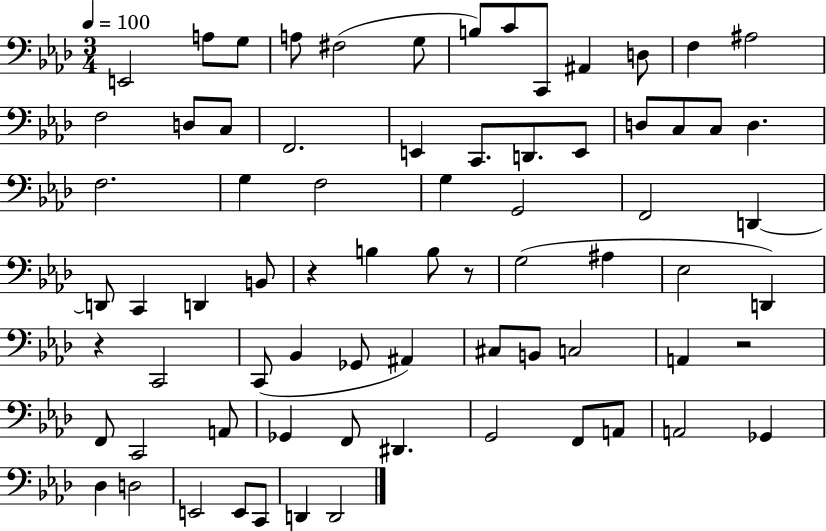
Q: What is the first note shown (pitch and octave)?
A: E2